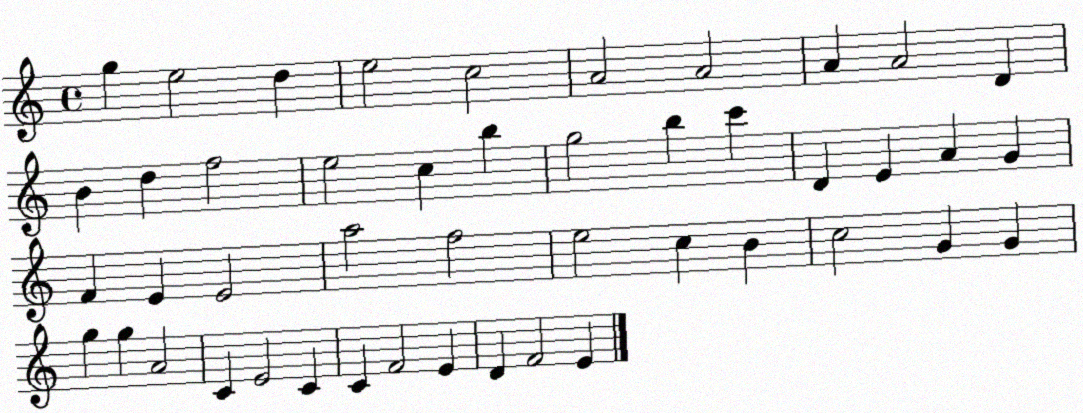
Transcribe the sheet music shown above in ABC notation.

X:1
T:
M:C
L:1/8
K:C
g2 e4 d2 | e4 c4 | A4 A4 | A2 A4 D2 |
B2 d2 f4 | e4 c2 b2 | g4 b2 c'2 | D2 E2 A2 G2 |
F2 E2 E4 | a4 f4 | e4 c2 B2 | c4 G2 G2 |
g2 g2 A4 | C2 E4 C2 | C2 F4 E2 | D2 F4 E2 |]